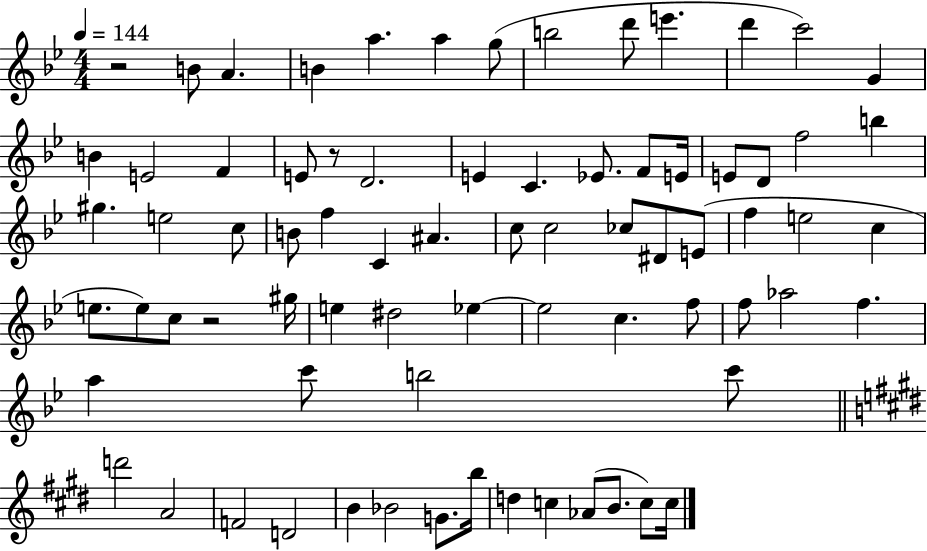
X:1
T:
M:4/4
L:1/8
Q:1/4=144
K:Bb
z4 =B A3 | =B2 a3 a2 (g | =b4 d' =e'3 | d'2 c'4) G2 |
=B2 =E4 F2 | =E z D6 | =E2 C3 _E3/2 F =E/2 | =E D f4 =b2 |
^g3 =e4 c | =B f2 C2 ^A3 | c c4 _c ^D (=E | f2 =e4 c2 |
=e3/2 =e) c z4 ^g/2 | =e2 ^d4 _e2- | e4 c3 f | f _a4 f3 |
a2 c' =b4 c' ||
K:E
=d'4 A4 | =F4 =D4 | B2 _B4 =G3/2 =b/2 | =d2 =c2 (_A B3/2 =c) =c/2 |]